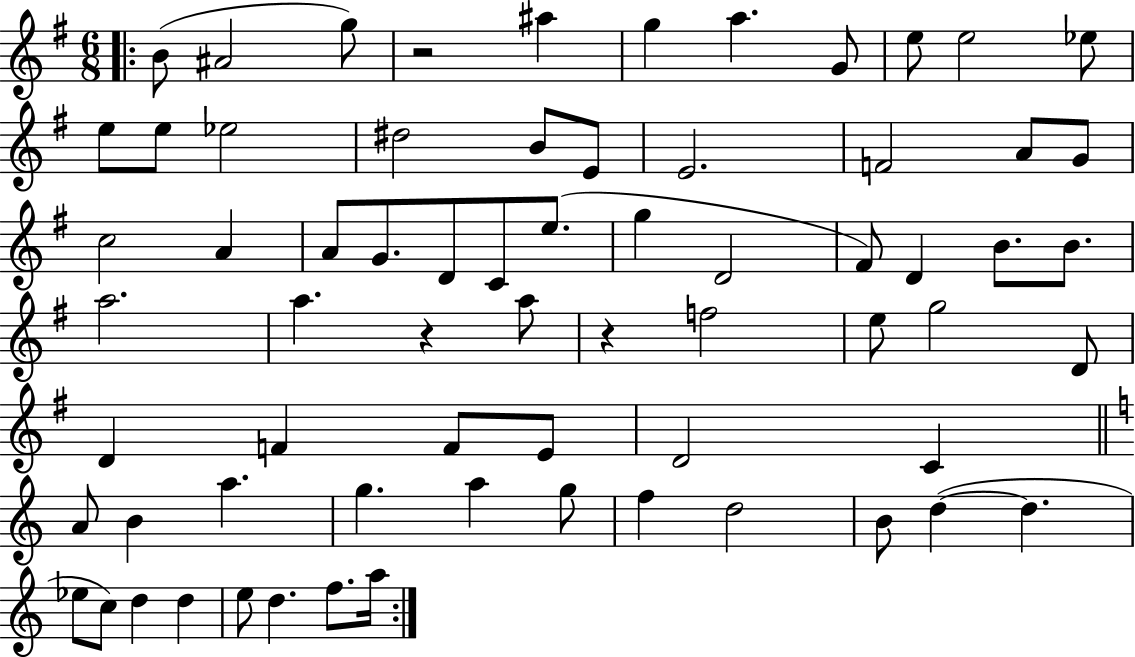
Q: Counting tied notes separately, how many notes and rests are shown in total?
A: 68